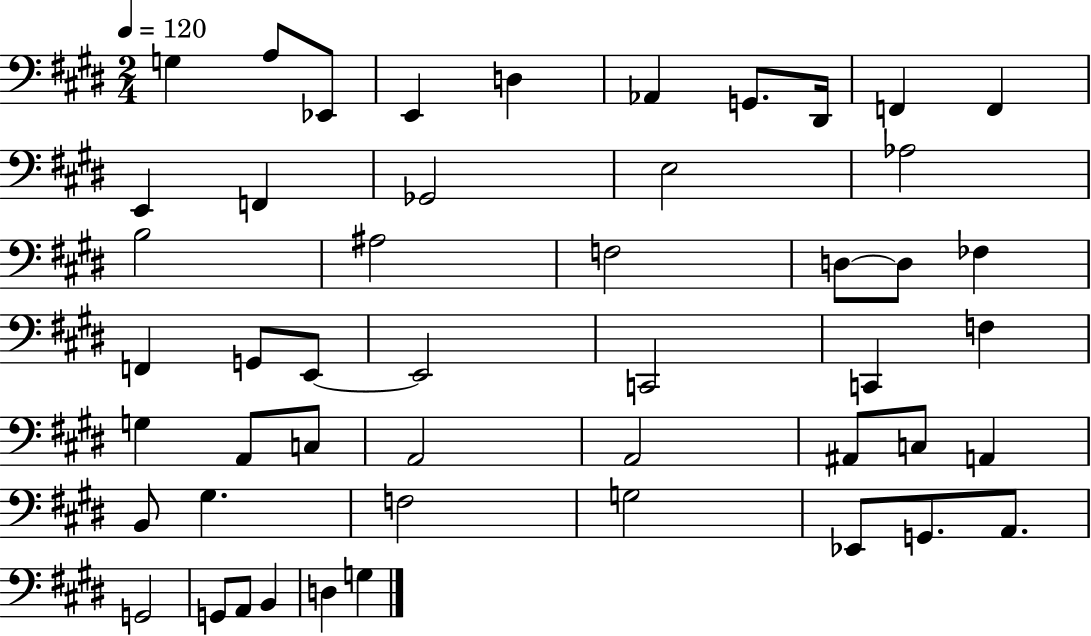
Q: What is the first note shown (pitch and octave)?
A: G3